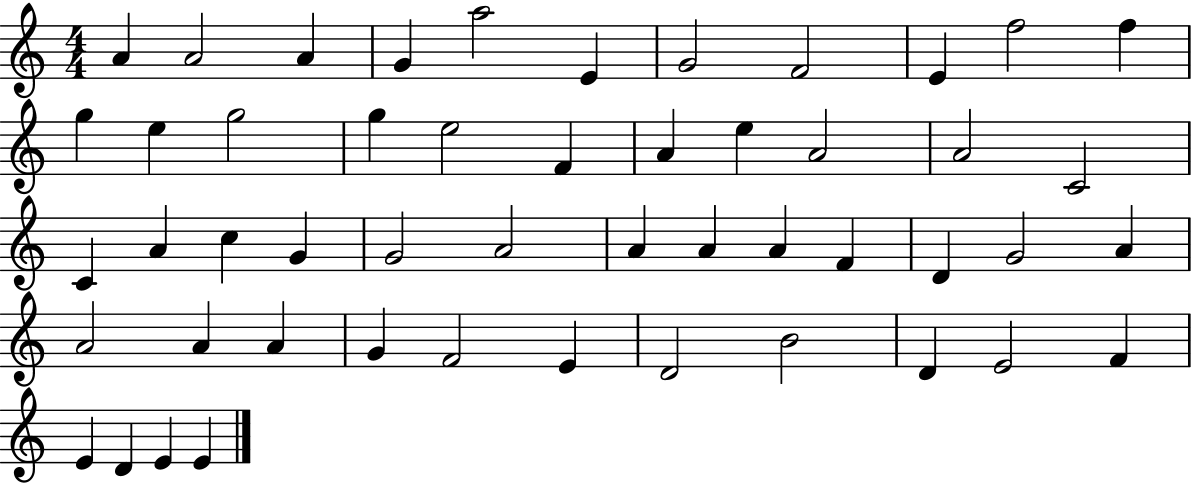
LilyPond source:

{
  \clef treble
  \numericTimeSignature
  \time 4/4
  \key c \major
  a'4 a'2 a'4 | g'4 a''2 e'4 | g'2 f'2 | e'4 f''2 f''4 | \break g''4 e''4 g''2 | g''4 e''2 f'4 | a'4 e''4 a'2 | a'2 c'2 | \break c'4 a'4 c''4 g'4 | g'2 a'2 | a'4 a'4 a'4 f'4 | d'4 g'2 a'4 | \break a'2 a'4 a'4 | g'4 f'2 e'4 | d'2 b'2 | d'4 e'2 f'4 | \break e'4 d'4 e'4 e'4 | \bar "|."
}